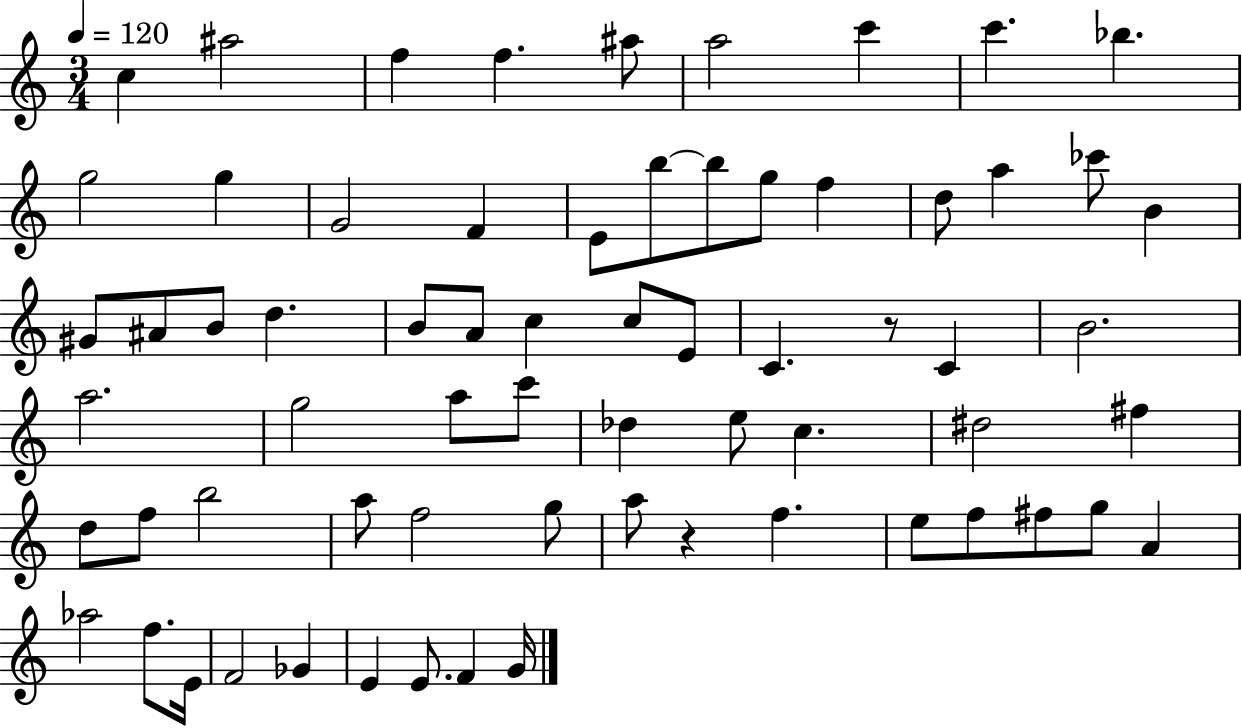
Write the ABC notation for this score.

X:1
T:
M:3/4
L:1/8
Q:1/4=120
K:C
c2 ^a4 | f2 f3 ^a | a4 c'2 | c'3 _b3 |
g4 g2 | G4 F2 | E b- b g f2 | d a2 _c' B2 |
^G ^A B d3 | B A c2 c E | C3 z C2 | B6 |
a6 | g4 a c' | _d2 e c3 | ^d4 ^f2 |
d f b4 | a f4 g | a z2 f3 | e f ^f g A2 |
_a4 f3/2 E/2 | F4 _G2 | E2 E3/2 F2 G/2 |]